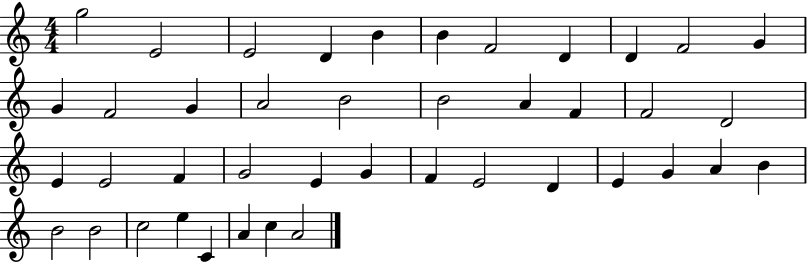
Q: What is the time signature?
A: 4/4